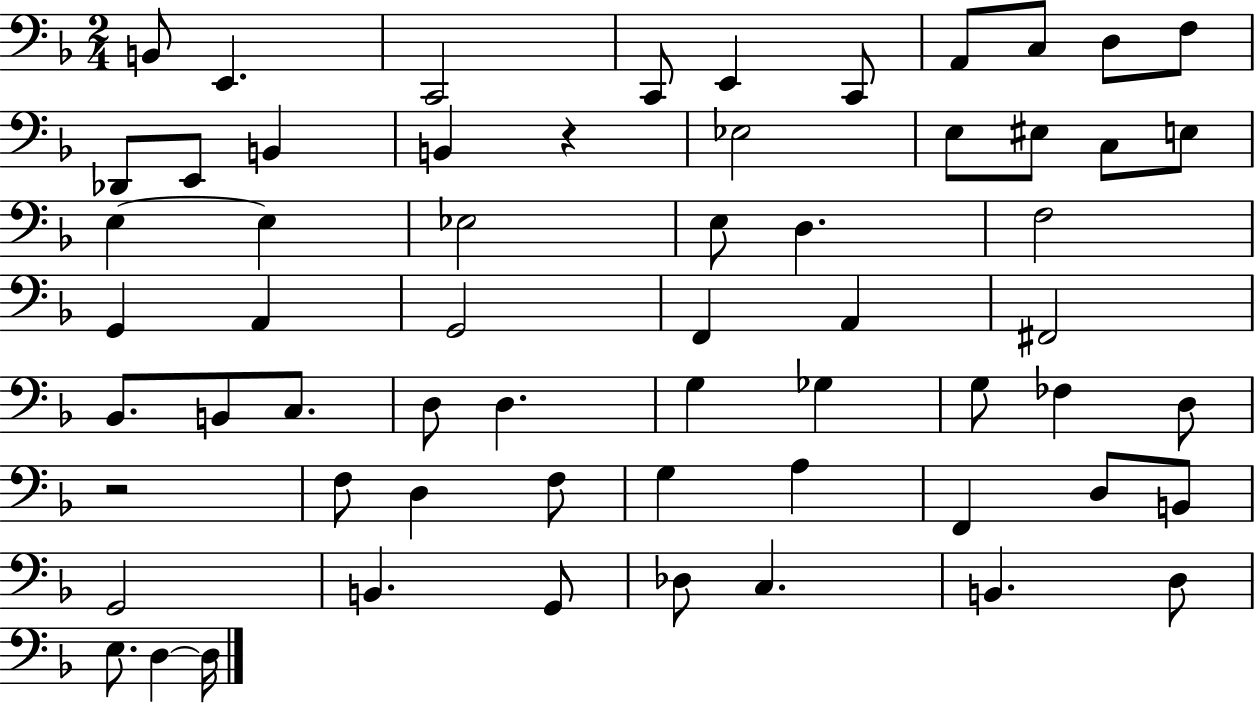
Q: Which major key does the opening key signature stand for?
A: F major